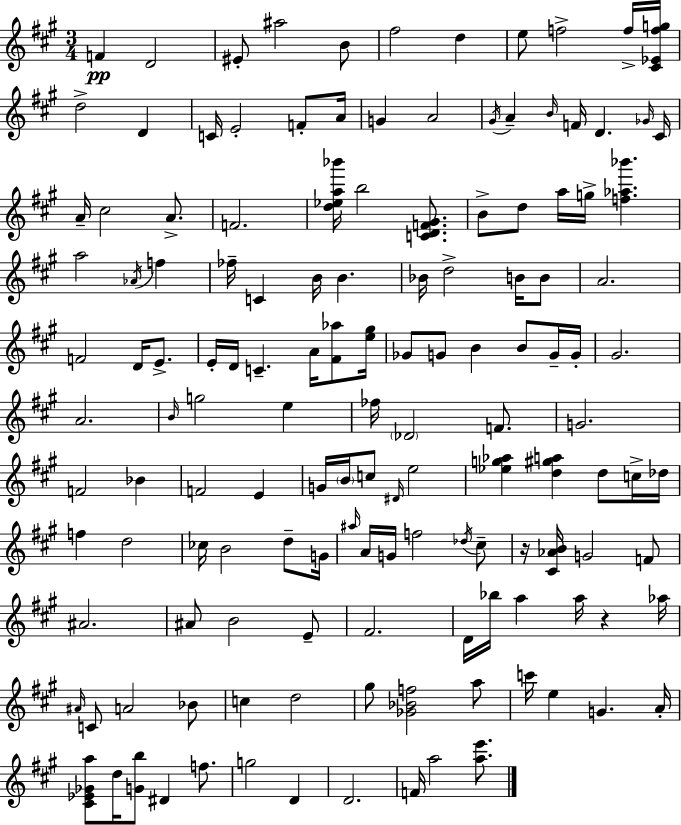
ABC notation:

X:1
T:
M:3/4
L:1/8
K:A
!pp!=F2 D4 | .^E ^a4 B | f4 d2 | e !accent!=f4 !accent!=f/2 [C_E=f=g]/2 |
!accent!d4 D2 | =C/2 .E4 .=F A/2 | =G2 A4 | {/G/2} !tenuto!A2 {B/2} =F/2 D3 {_G/2} C/2 |
!tenuto!A/2 c4 !accent!A3/2 | =F6 | [d_ea_b']/2 =b4 [=CD=FG]3/2 | !accent!B d a/2 !accent!=g/2 [=f_a_b']3 |
a4 {/_A/2} =f2 | !tenuto!_f/2 =C2 B/2 B3 | _B/2 !accent!d4 =B/2 =B | A6 |
=F4 D/2 !accent!E3/2 | .E/2 D/2 !tenuto!=C3 A/2 [F_a] [eg]/2 | _G =G B2 B !tenuto!=G/2 .=G/2 | G6 |
A6 | {B/2} =g4 e2 | _f/2 _D4 =F3/2 | =G6 |
=F4 _B2 | =F4 E2 | =G/2 B/2 =c {^D/2} e4 | [_e=g_a]2 [d^g=a]2 d !accent!=c/2 _d/2 |
=f2 d4 | _c/2 B4 !tenuto!d =G/2 | {^a/2} =A/2 =G/2 =f4 {/_d/2} !tenuto!c | z/2 [C_AB]/2 =G4 =F |
^A6 | ^A B4 !tenuto!E | F6 | D/2 _b/2 a2 a/2 z2 _a/2 |
{^A/2} =C =A4 _B | =c2 d4 | g [_G_B=f]4 a | =c'/2 e2 =G3 .A/2 |
[C_E_Ga] d/2 [=Gb] ^D2 =f3/2 | =g4 D2 | D6 | =F/2 a4 [ae']3/2 |]